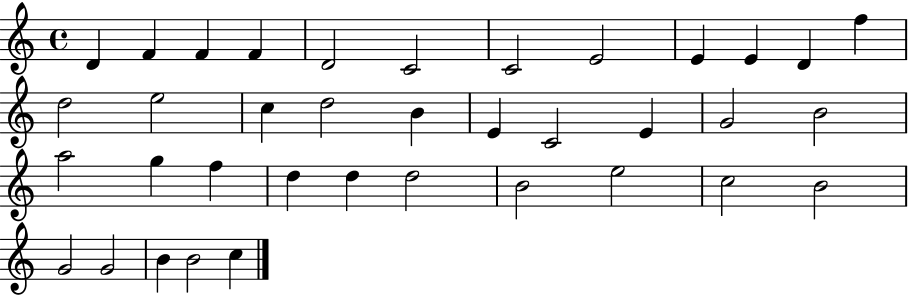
X:1
T:
M:C
L:1/8
K:C
D2 F2 F2 F2 | D4 C4 | C4 E4 | E2 E2 D2 f2 |
d4 e4 | c2 d4 B2 | E2 C4 E2 | G4 B4 |
a4 g2 f2 | d2 d2 d4 | B4 e4 | c4 B4 |
G4 G4 | B2 B4 c2 |]